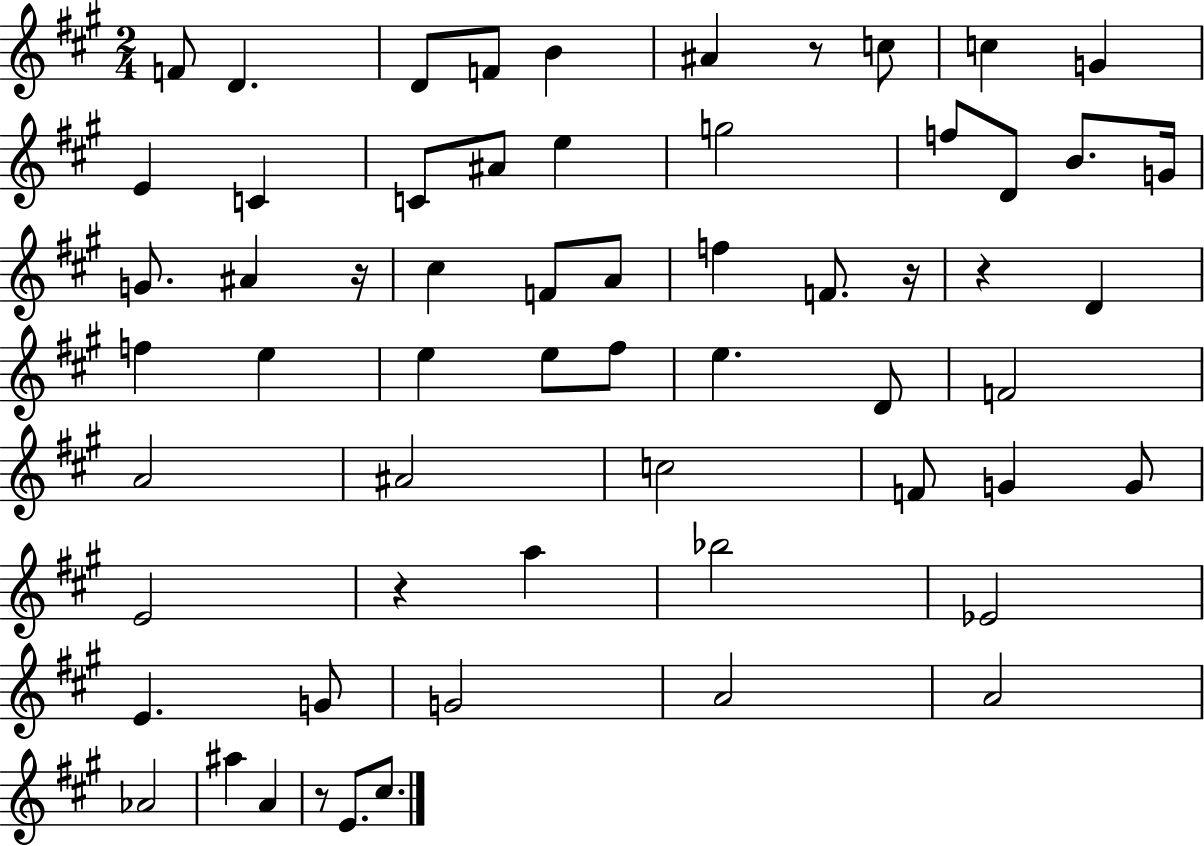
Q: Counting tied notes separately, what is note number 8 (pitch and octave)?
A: C5